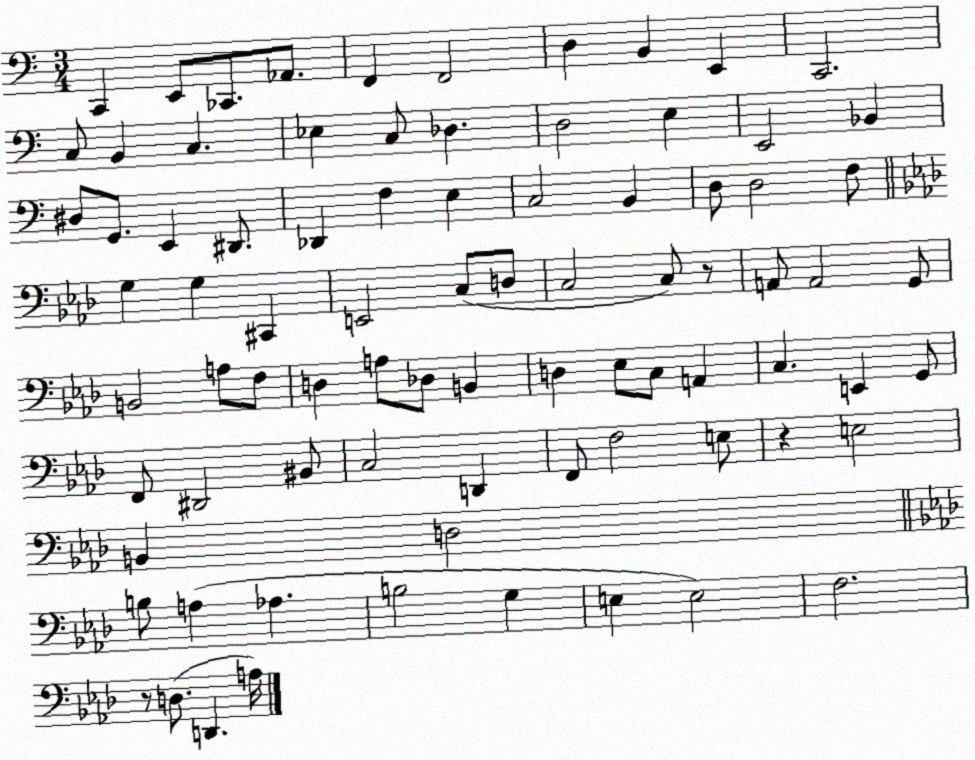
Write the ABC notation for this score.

X:1
T:
M:3/4
L:1/8
K:C clef=bass
C,,2 E,, _C,,3/2 _A,,3/2 | F,,2 F,,4 | D,2 B,,2 E,,2 | C,,6 |
C, B,,2 C,3 | _E,2 C, _D,3 | D,4 E,2 | E,,4 _B,,2 |
^D, G,,3/2 E,,2 ^D,,3/2 | _D,,2 F,2 E,2 | C,4 B,,2 | D, D,4 F, ||
K:Fm clef=bass
G,2 G,2 ^C,,2 | =E,,4 (C, =D, | C,4 C,) z | =A,, =A,,4 G,, |
=B,,4 =A, F, | =D,2 =A, _D, =B,,2 | =D,2 E, C, =A,,2 | C,3 =E,,2 G,, |
F,, ^D,,4 ^B,, | C,4 =D,,2 | F,, F,4 =E, | z2 =E,4 |
=B,,2 =D,4 ||
K:Ab clef=bass
=B, (=A,2 _A,3 | =B,4 G,2 | =E,2 =E,4) | F,6 |
z (=D,3/2 =D,,3 =A,/2) |]